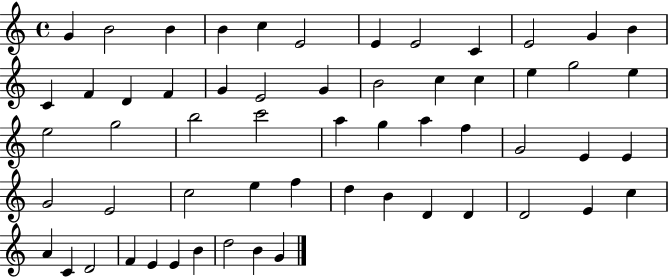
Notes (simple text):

G4/q B4/h B4/q B4/q C5/q E4/h E4/q E4/h C4/q E4/h G4/q B4/q C4/q F4/q D4/q F4/q G4/q E4/h G4/q B4/h C5/q C5/q E5/q G5/h E5/q E5/h G5/h B5/h C6/h A5/q G5/q A5/q F5/q G4/h E4/q E4/q G4/h E4/h C5/h E5/q F5/q D5/q B4/q D4/q D4/q D4/h E4/q C5/q A4/q C4/q D4/h F4/q E4/q E4/q B4/q D5/h B4/q G4/q